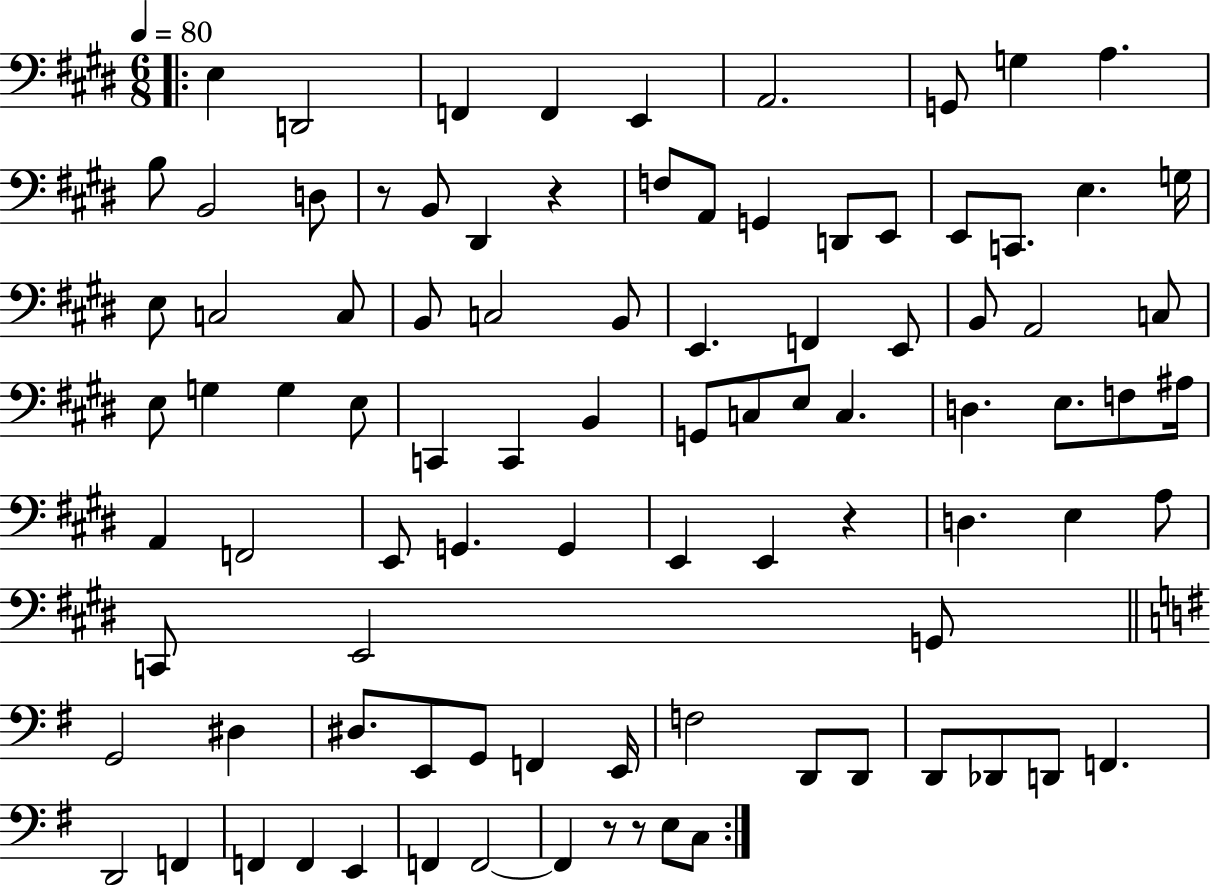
X:1
T:
M:6/8
L:1/8
Q:1/4=80
K:E clef=bass
|: E,2 =D,,4 | =F,,2 =F,,2 E,,2 | A,,6 | =G,, =G,2 A,3 |
B, B,,4 =D, | z B,, D,,2 z2 | =F, A,, =G,,2 =D,, E,, | E,, =C,,3/2 E,3 =G,/2 |
E, =C,4 =C, | B,, =C,4 B,, | E,,3 =F,,2 E,, | B,, A,,4 =C, |
E, =G,2 =G,2 E, | =C,,2 =C,,2 B,,2 | =G,, =C, E, =C,3 | =D,3 E,3/2 =F, ^A,/2 |
A,,2 =F,,4 | E,, =G,,3 =G,,2 | E,,2 E,,2 z2 | =D,3 E,2 A, |
=C,, E,,4 =G,, ||
K:G clef=bass
G,,4 ^D,2 | ^D,3/2 E,, G,, =F,,2 E,,/2 | =F,4 D,, D,, | D,, _D,, =D,, =F,,3 |
D,,4 =F,,2 | =F,,2 =F,,2 E,,2 | =F,,2 =F,,4- | =F,,2 z z E, C, :|